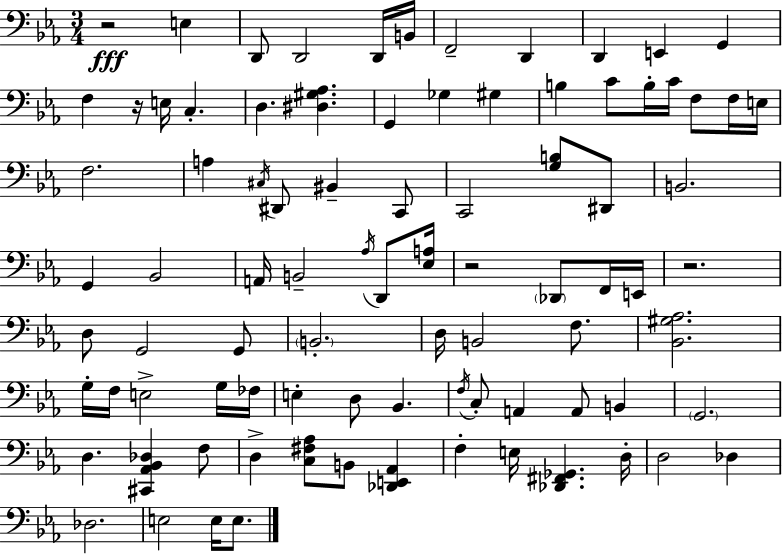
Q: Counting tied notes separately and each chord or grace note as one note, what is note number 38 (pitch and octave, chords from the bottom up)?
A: A2